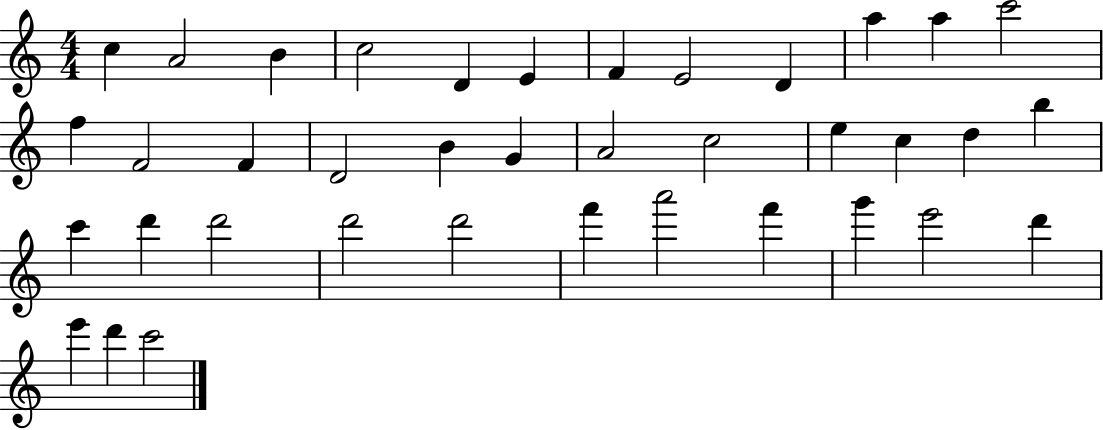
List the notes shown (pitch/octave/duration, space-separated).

C5/q A4/h B4/q C5/h D4/q E4/q F4/q E4/h D4/q A5/q A5/q C6/h F5/q F4/h F4/q D4/h B4/q G4/q A4/h C5/h E5/q C5/q D5/q B5/q C6/q D6/q D6/h D6/h D6/h F6/q A6/h F6/q G6/q E6/h D6/q E6/q D6/q C6/h